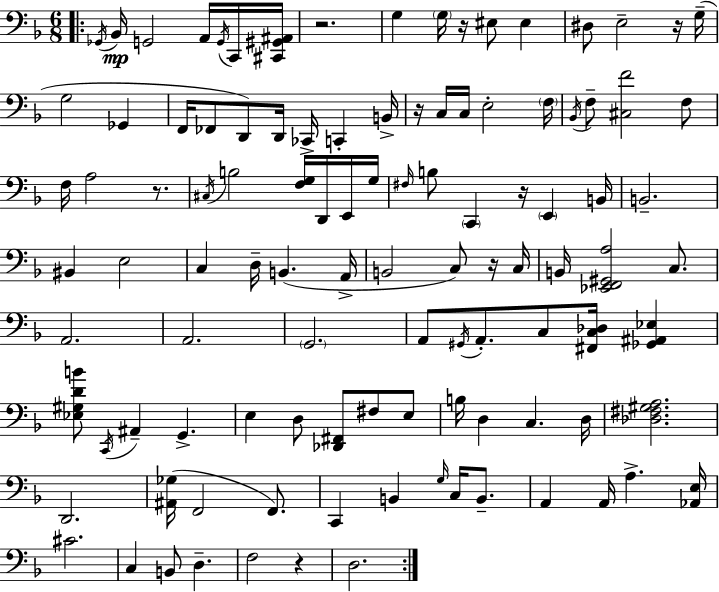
{Gb2/s} Bb2/s G2/h A2/s {G2/s} C2/s [C#2,G#2,A#2]/s R/h. G3/q G3/s R/s E#3/e E#3/q D#3/e E3/h R/s G3/s G3/h Gb2/q F2/s Fb2/e D2/e D2/s Cb2/s C2/q B2/s R/s C3/s C3/s E3/h F3/s {Bb2/s} F3/e [C#3,F4]/h F3/e F3/s A3/h R/e. {C#3/s} B3/h [F3,G3]/s D2/s E2/s G3/s {F#3/s} B3/e C2/q R/s E2/q B2/s B2/h. B#2/q E3/h C3/q D3/s B2/q. A2/s B2/h C3/e R/s C3/s B2/s [Eb2,F2,G#2,A3]/h C3/e. A2/h. A2/h. G2/h. A2/e {G#2/s} A2/e. C3/e [F#2,C3,Db3]/s [Gb2,A#2,Eb3]/q [Eb3,G#3,D4,B4]/e {C2/s} A#2/q G2/q. E3/q D3/e [Db2,F#2]/e F#3/e E3/e B3/s D3/q C3/q. D3/s [Db3,F#3,G#3,A3]/h. D2/h. [A#2,Gb3]/s F2/h F2/e. C2/q B2/q {G3/s} C3/s B2/e. A2/q A2/s A3/q. [Ab2,E3]/s C#4/h. C3/q B2/e D3/q. F3/h R/q D3/h.